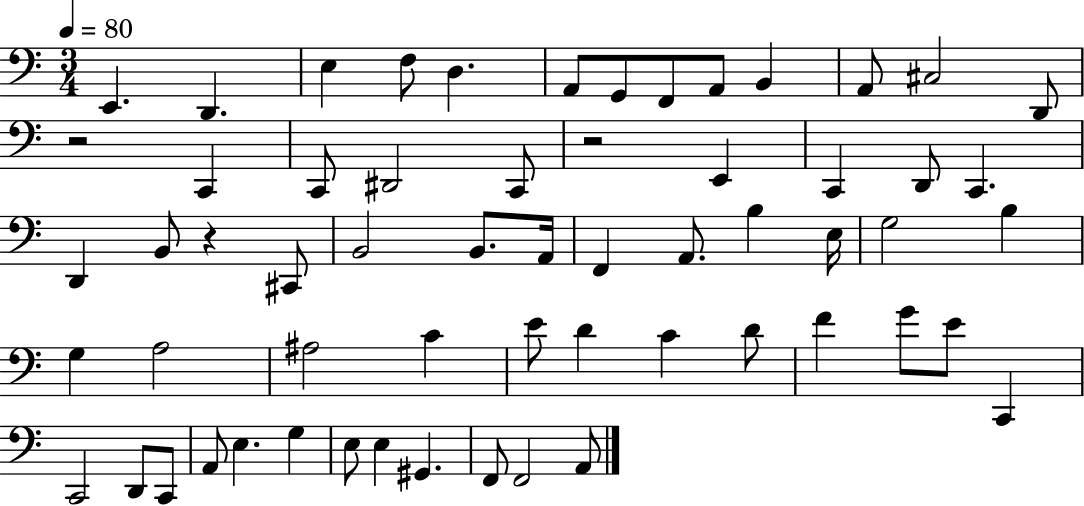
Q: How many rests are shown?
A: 3